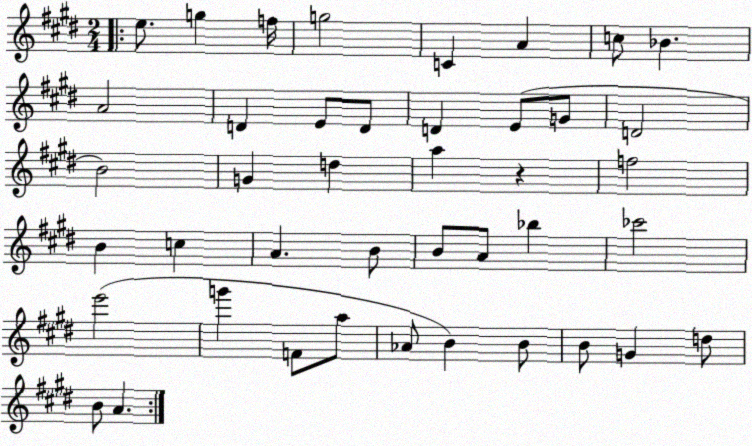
X:1
T:
M:2/4
L:1/8
K:E
|: e3/2 =g2 =f/2 | =g4 | =C2 A2 | =c _B3 |
A4 | =D2 E =D | =D2 (E =G | =D4 |
B4) | =G2 =d2 | a2 z2 | =f4 |
B2 =c2 | A3 B | B A _b2 | _c'4 |
(e'4 | =g'2 =F a | _A B2) B | B =G2 =d |
B A3 :|